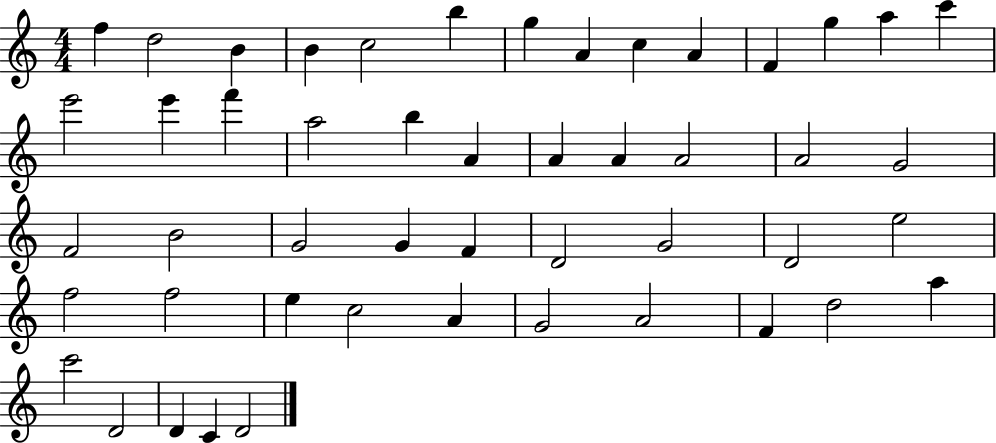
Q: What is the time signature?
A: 4/4